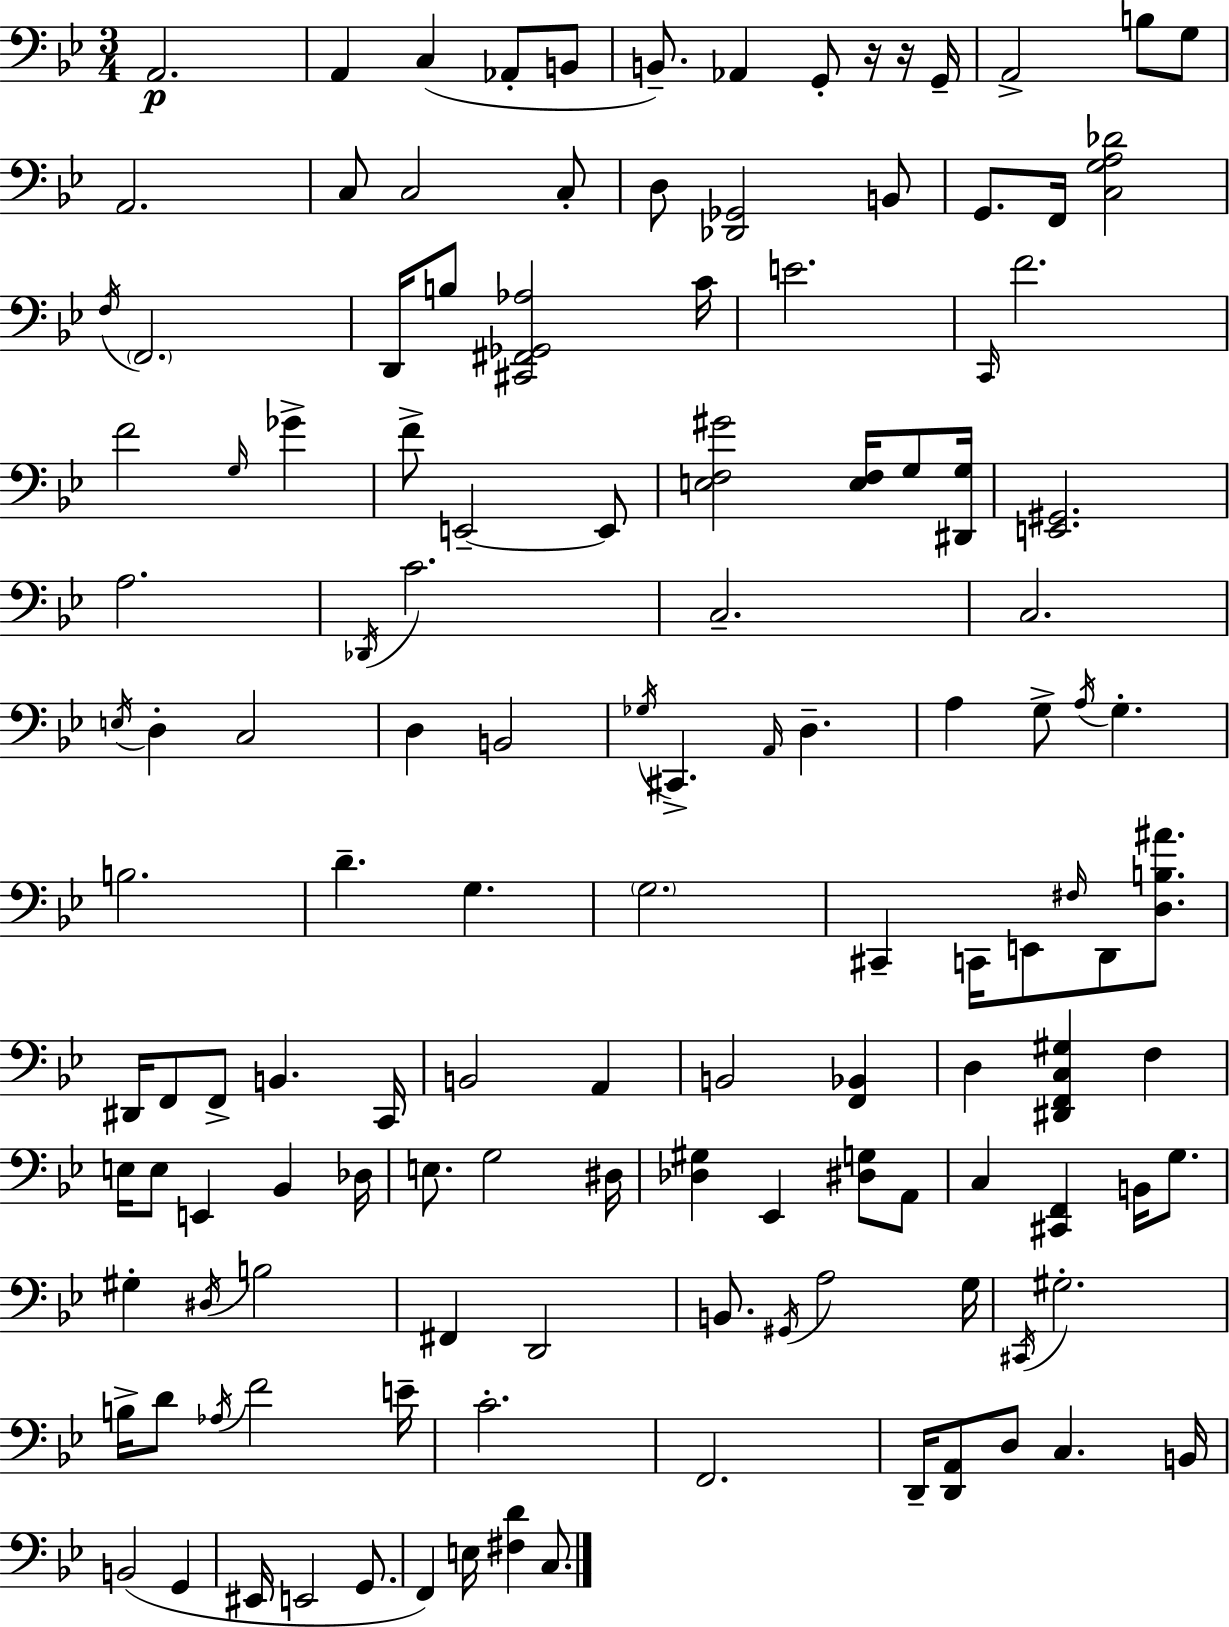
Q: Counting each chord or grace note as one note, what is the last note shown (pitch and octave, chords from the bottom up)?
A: C3